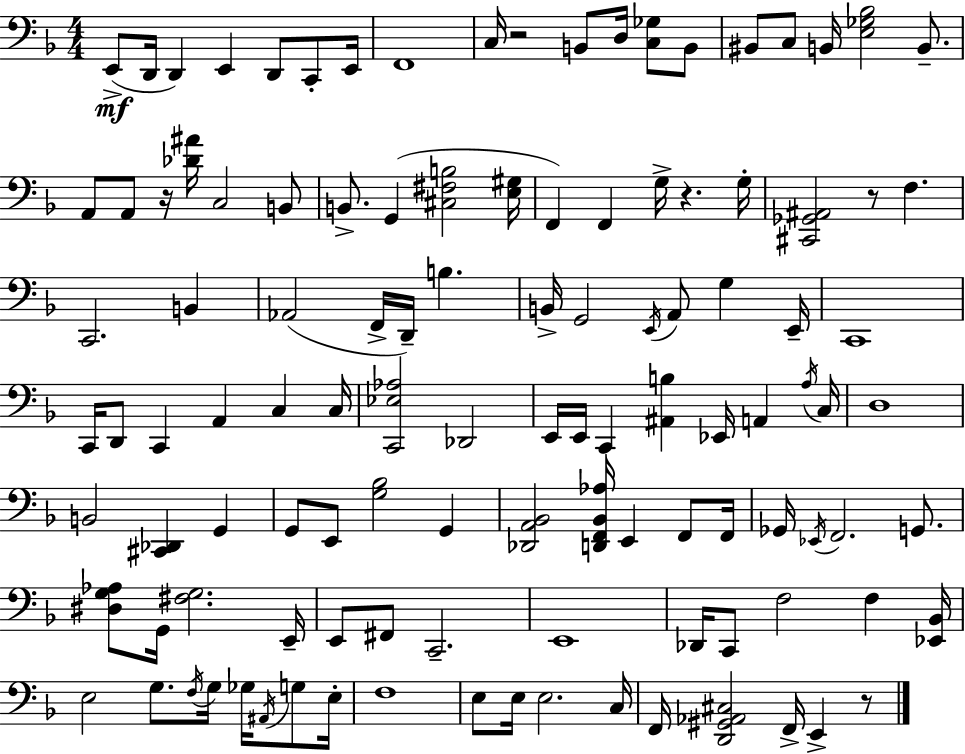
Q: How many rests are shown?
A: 5